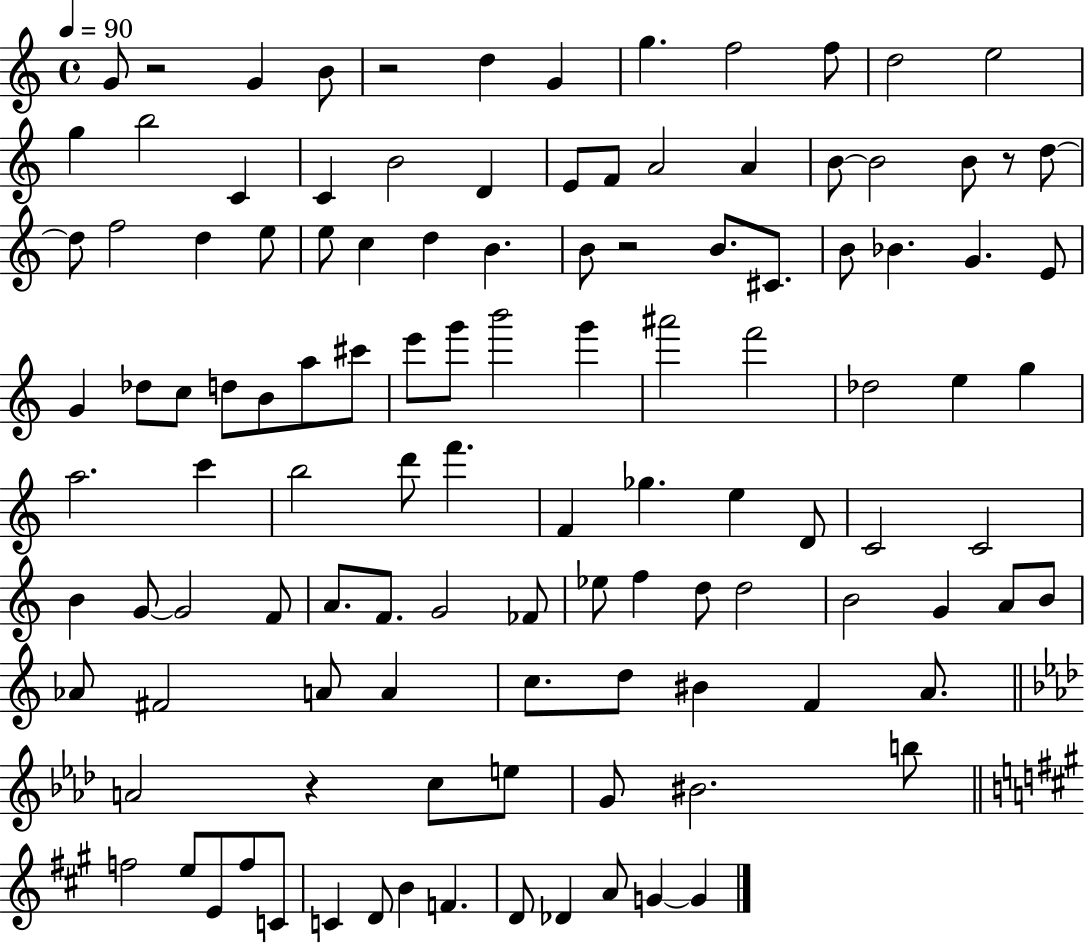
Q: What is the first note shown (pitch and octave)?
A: G4